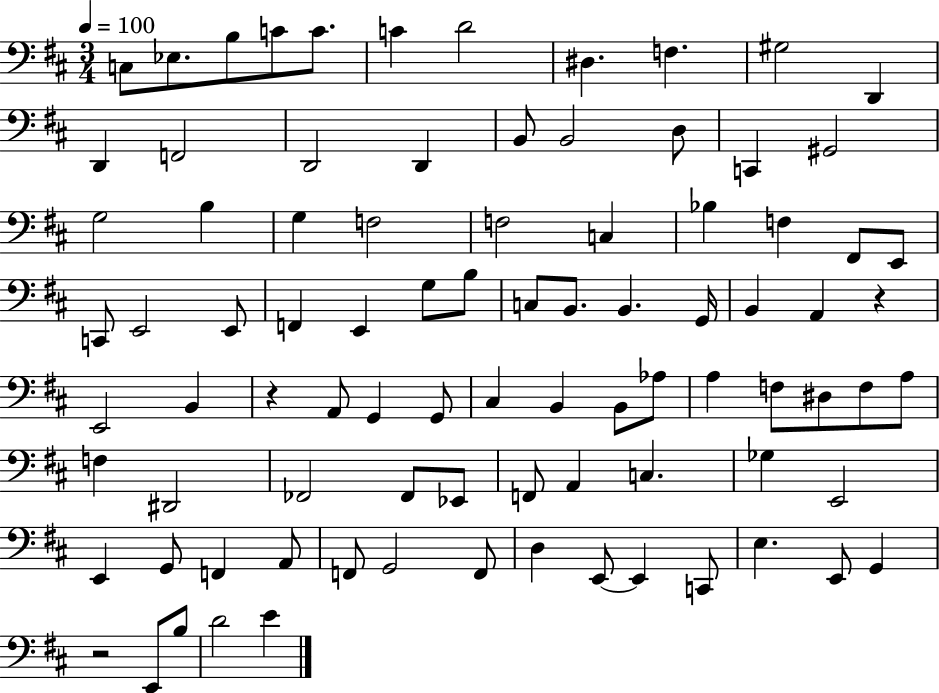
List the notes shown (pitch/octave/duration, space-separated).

C3/e Eb3/e. B3/e C4/e C4/e. C4/q D4/h D#3/q. F3/q. G#3/h D2/q D2/q F2/h D2/h D2/q B2/e B2/h D3/e C2/q G#2/h G3/h B3/q G3/q F3/h F3/h C3/q Bb3/q F3/q F#2/e E2/e C2/e E2/h E2/e F2/q E2/q G3/e B3/e C3/e B2/e. B2/q. G2/s B2/q A2/q R/q E2/h B2/q R/q A2/e G2/q G2/e C#3/q B2/q B2/e Ab3/e A3/q F3/e D#3/e F3/e A3/e F3/q D#2/h Fb2/h Fb2/e Eb2/e F2/e A2/q C3/q. Gb3/q E2/h E2/q G2/e F2/q A2/e F2/e G2/h F2/e D3/q E2/e E2/q C2/e E3/q. E2/e G2/q R/h E2/e B3/e D4/h E4/q